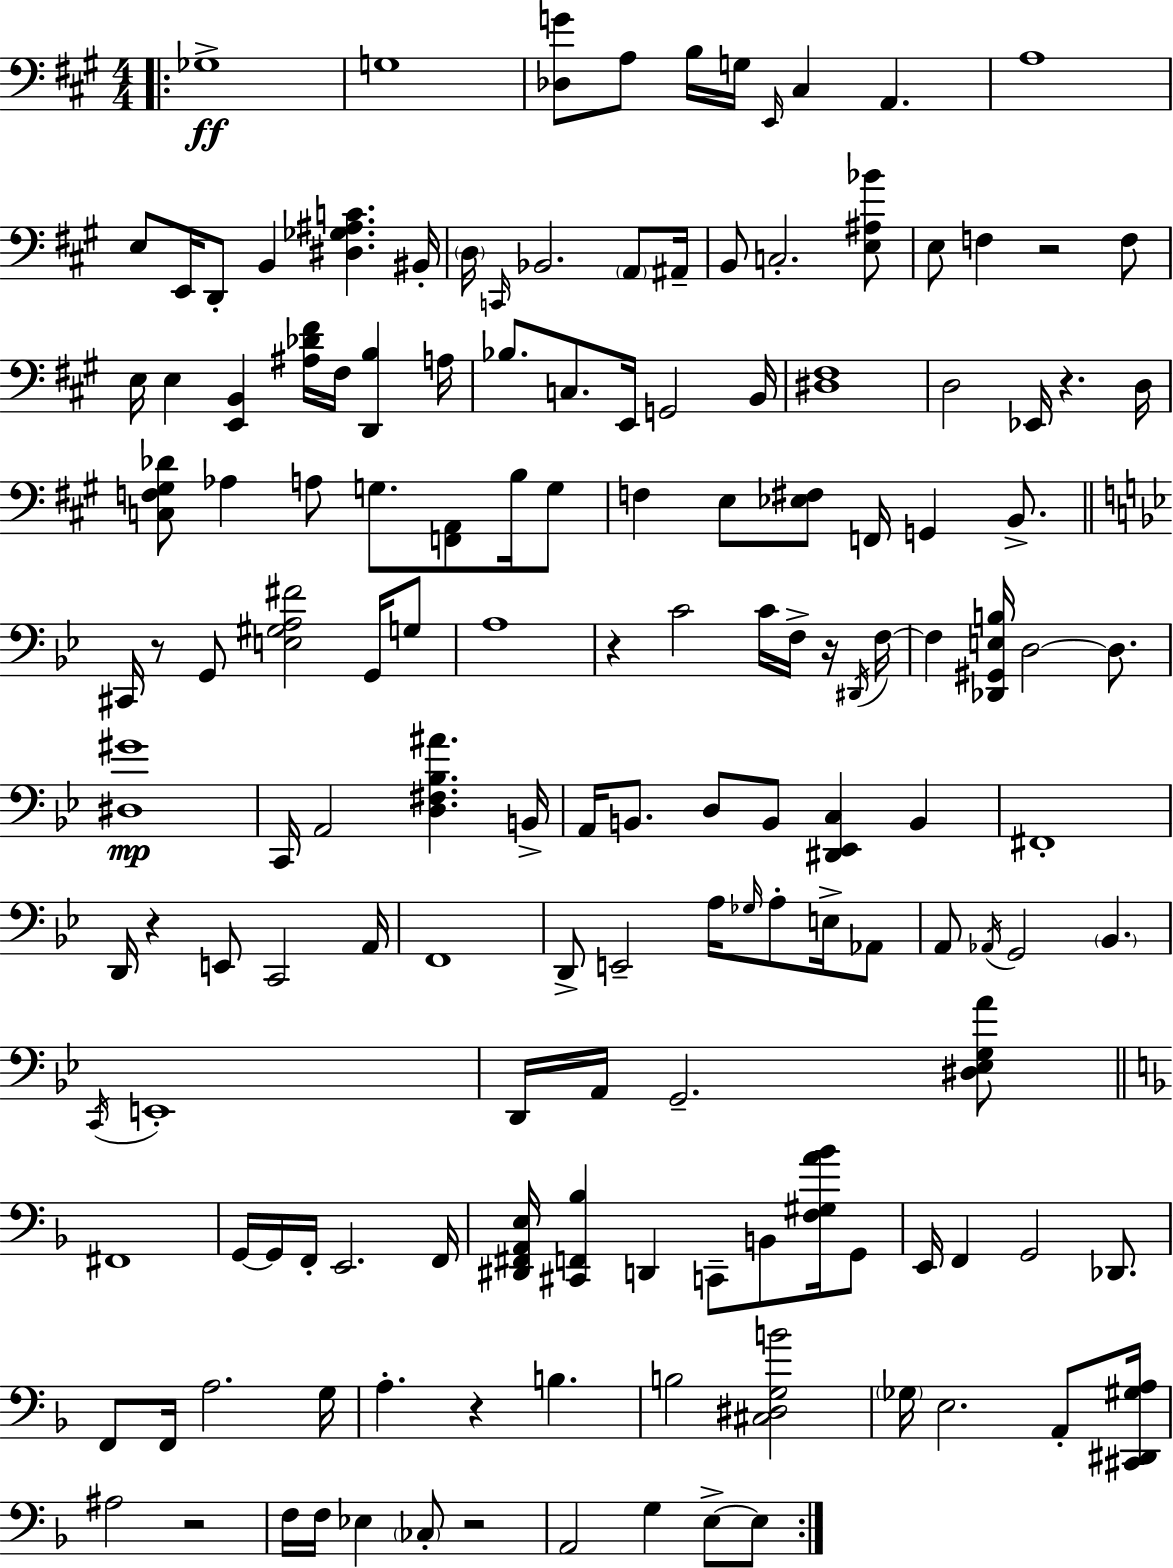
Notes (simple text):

Gb3/w G3/w [Db3,G4]/e A3/e B3/s G3/s {E2/s} C#3/q A2/q. A3/w E3/e E2/s D2/e B2/q [D#3,Gb3,A#3,C4]/q. B#2/s D3/s {C2/s} Bb2/h. A2/e A#2/s B2/e C3/h. [E3,A#3,Bb4]/e E3/e F3/q R/h F3/e E3/s E3/q [E2,B2]/q [A#3,Db4,F#4]/s F#3/s [D2,B3]/q A3/s Bb3/e. C3/e. E2/s G2/h B2/s [D#3,F#3]/w D3/h Eb2/s R/q. D3/s [C3,F3,G#3,Db4]/e Ab3/q A3/e G3/e. [F2,A2]/e B3/s G3/e F3/q E3/e [Eb3,F#3]/e F2/s G2/q B2/e. C#2/s R/e G2/e [E3,G#3,A3,F#4]/h G2/s G3/e A3/w R/q C4/h C4/s F3/s R/s {D#2/s} F3/s F3/q [Db2,G#2,E3,B3]/s D3/h D3/e. [D#3,G#4]/w C2/s A2/h [D3,F#3,Bb3,A#4]/q. B2/s A2/s B2/e. D3/e B2/e [D#2,Eb2,C3]/q B2/q F#2/w D2/s R/q E2/e C2/h A2/s F2/w D2/e E2/h A3/s {Gb3/s} A3/e E3/s Ab2/e A2/e {Ab2/s} G2/h Bb2/q. {C2/s} E2/w D2/s A2/s G2/h. [D#3,Eb3,G3,A4]/e F#2/w G2/s G2/s F2/s E2/h. F2/s [D#2,F#2,A2,E3]/s [C#2,F2,Bb3]/q D2/q C2/e B2/e [F3,G#3,A4,Bb4]/s G2/e E2/s F2/q G2/h Db2/e. F2/e F2/s A3/h. G3/s A3/q. R/q B3/q. B3/h [C#3,D#3,G3,B4]/h Gb3/s E3/h. A2/e [C#2,D#2,G#3,A3]/s A#3/h R/h F3/s F3/s Eb3/q Cb3/e R/h A2/h G3/q E3/e E3/e